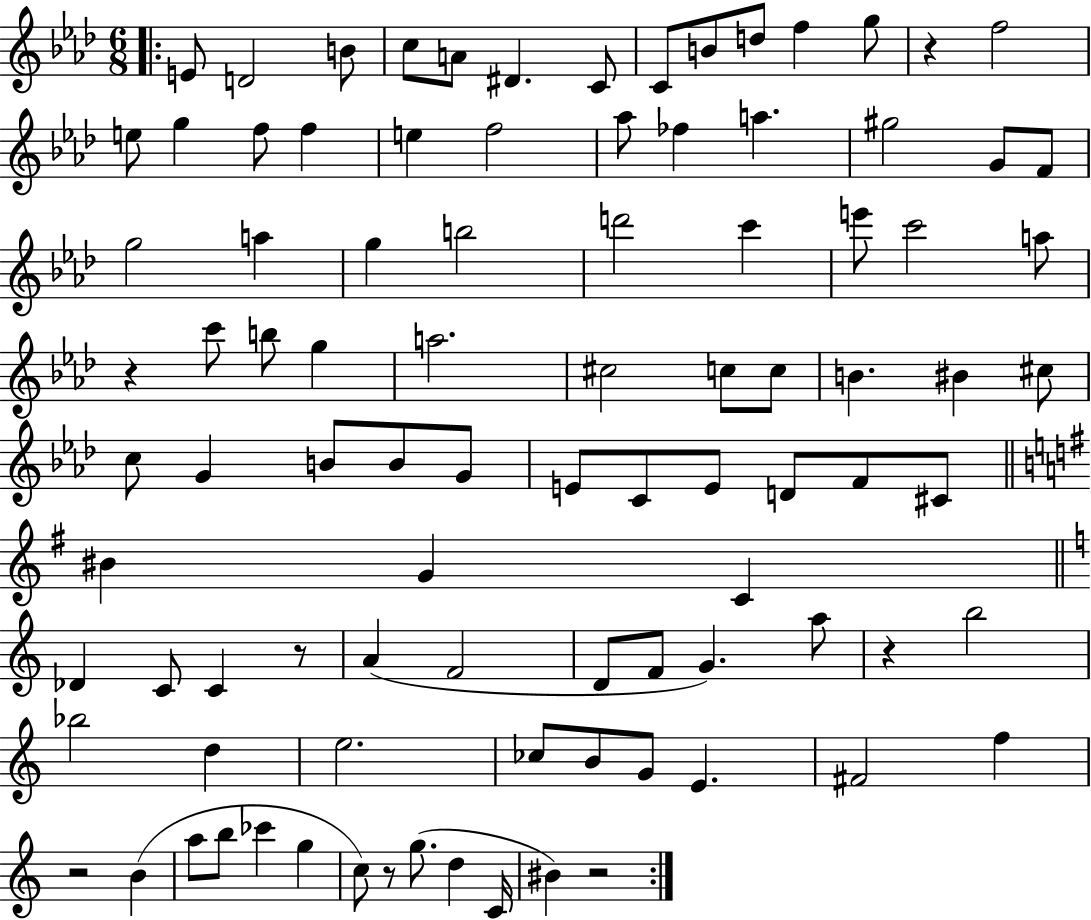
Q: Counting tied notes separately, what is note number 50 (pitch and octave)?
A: E4